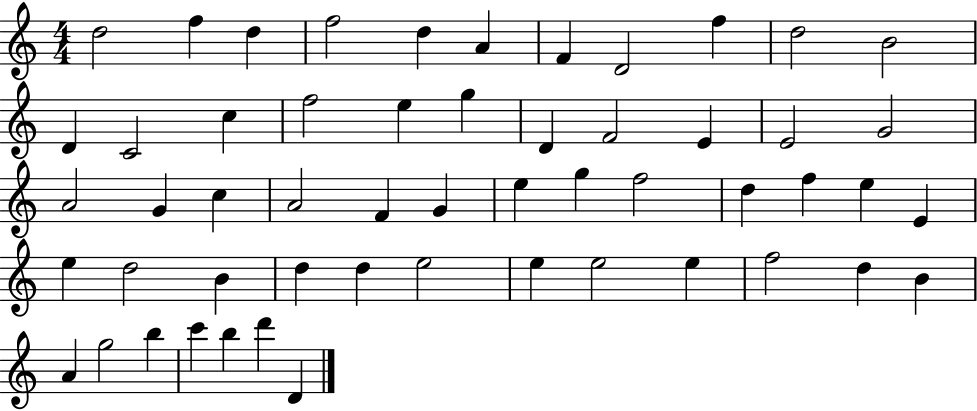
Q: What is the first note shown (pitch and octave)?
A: D5